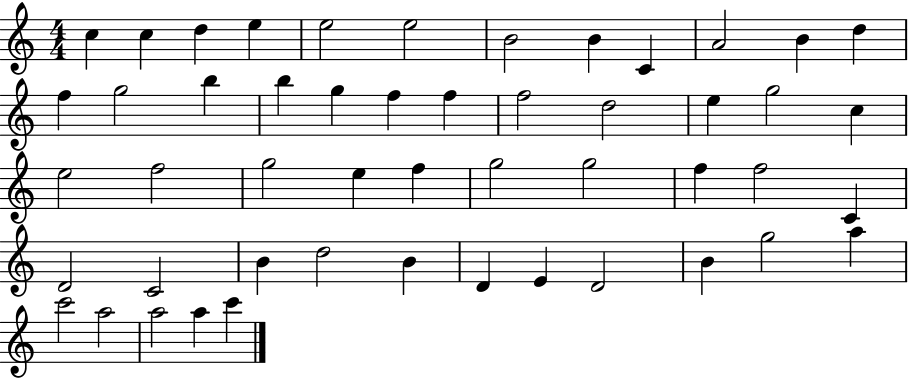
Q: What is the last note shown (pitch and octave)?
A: C6